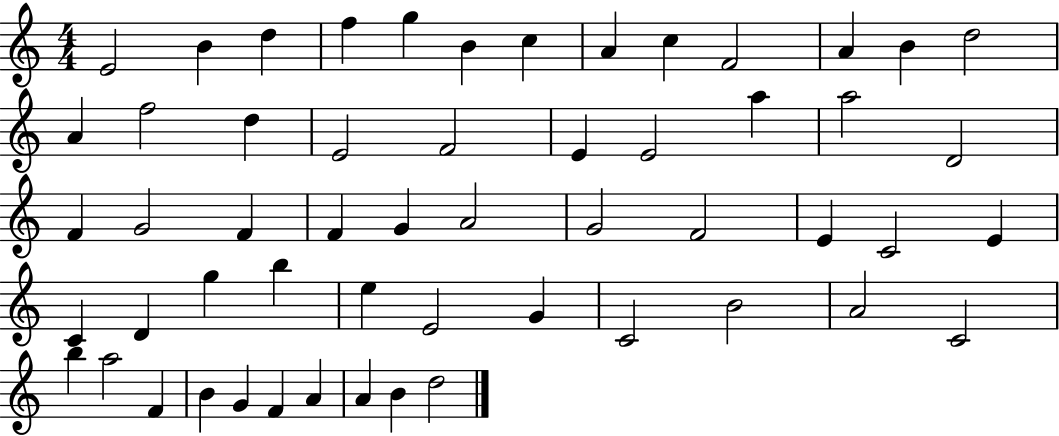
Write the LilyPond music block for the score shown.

{
  \clef treble
  \numericTimeSignature
  \time 4/4
  \key c \major
  e'2 b'4 d''4 | f''4 g''4 b'4 c''4 | a'4 c''4 f'2 | a'4 b'4 d''2 | \break a'4 f''2 d''4 | e'2 f'2 | e'4 e'2 a''4 | a''2 d'2 | \break f'4 g'2 f'4 | f'4 g'4 a'2 | g'2 f'2 | e'4 c'2 e'4 | \break c'4 d'4 g''4 b''4 | e''4 e'2 g'4 | c'2 b'2 | a'2 c'2 | \break b''4 a''2 f'4 | b'4 g'4 f'4 a'4 | a'4 b'4 d''2 | \bar "|."
}